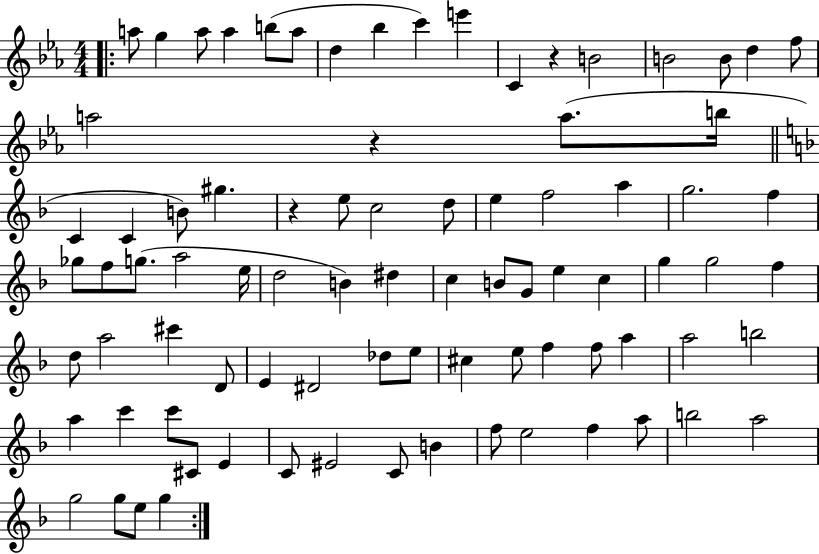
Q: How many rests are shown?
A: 3